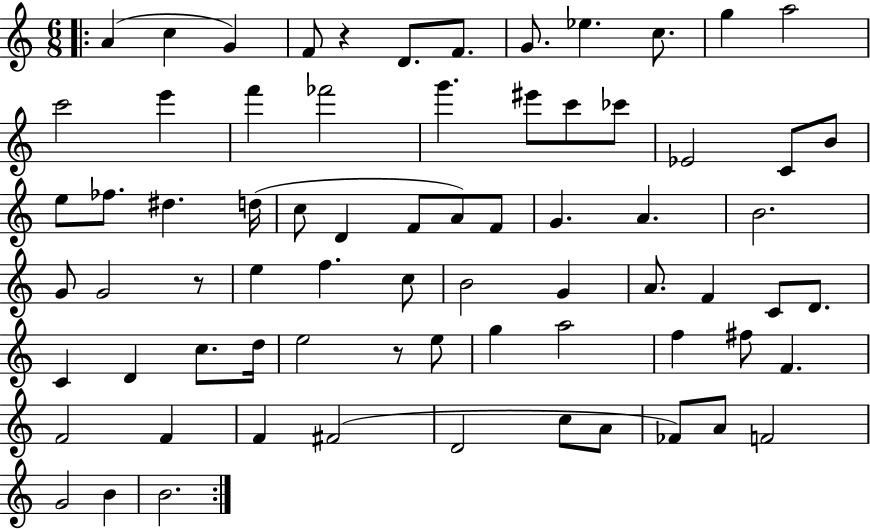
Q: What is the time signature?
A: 6/8